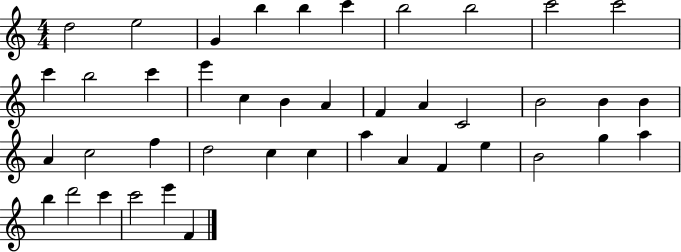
X:1
T:
M:4/4
L:1/8
K:C
d4 e4 | G2 b2 b2 c'2 | b4 b4 | c'4 c'4 |
c'2 b4 c'2 | e'2 c2 B2 A2 | F2 A2 C4 | B4 B2 B2 |
A2 c4 f2 | d4 c2 c2 | a2 A2 F2 e2 | B4 g2 a2 |
b2 d'4 c'2 | c'4 e'2 F2 |]